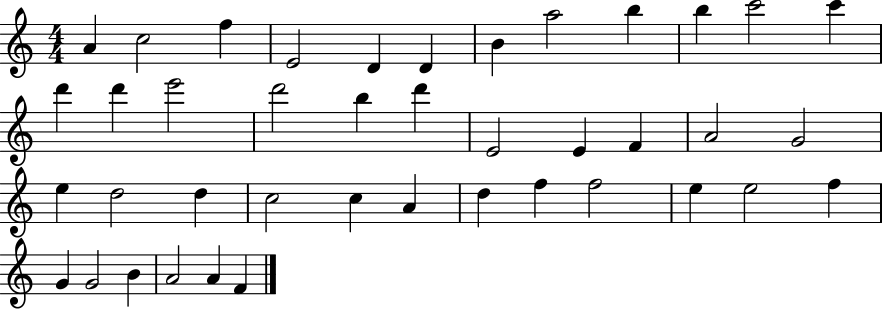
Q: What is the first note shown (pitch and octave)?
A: A4